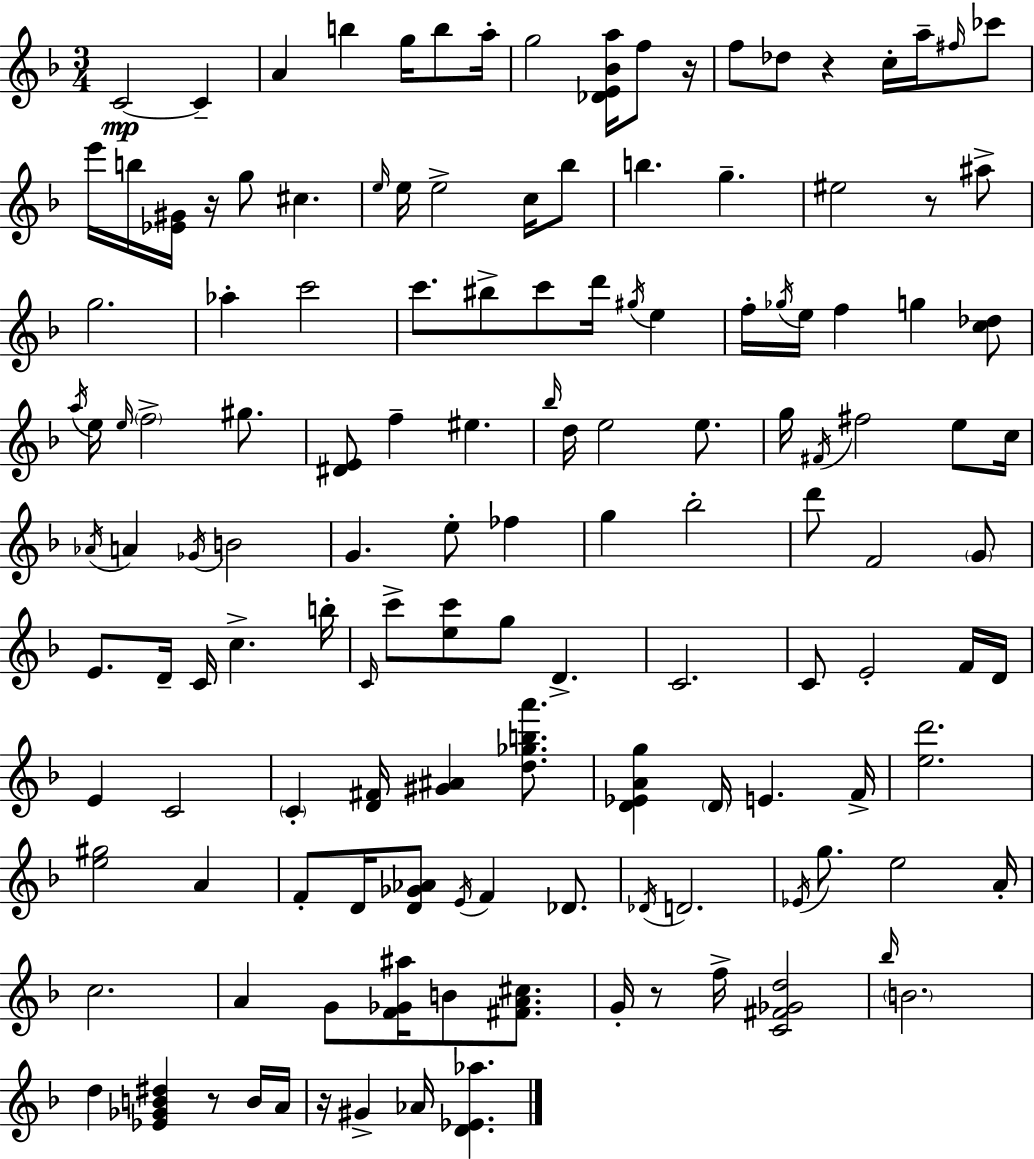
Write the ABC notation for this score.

X:1
T:
M:3/4
L:1/8
K:Dm
!mp!C4- !tenuto!C2 | A2 =b2 g/2 =b .a/2 | g4 [_DEBa]/2 f z/2 | f _d z2 .c/2 !tenuto!a/2 {^f/2} _c' |
e'/2 =b/2 [_E^G]/2 z/2 =g ^c3 | {e/2} e/2 !accent!e4 c/2 b | =b3 !tenuto!g3 | ^e4 z !accent!^a |
g6 | ._a2 c'4 | c'3/2 !accent!^b c' d'/2 {/^g/2} e2 | .f/2 {/_g/2} e/2 f2 =g2 [c_d] |
{/a/2} e/2 {e/2} !accent!f4 ^g3/2 | [^DE] !tenuto!f2 ^e3 | {b/2} d/2 e4 e3/2 | g/2 {/^F/2} ^f4 e c/2 |
{/_A/2} =A2 {/_G/2} =B4 | G3 .e _f2 | g2 .b4 | d' F4 G |
E3/2 !tenuto!D/2 C/2 !accent!c3 .=b/2 | {C/2} !accent!c' [ec'] g !accent!D3 | C6 | C .E4 F/2 D/2 |
E2 C4 | .C2 [D^F]/2 [^G^A]2 [d_g=b=a']3/2 | [D_EAg]2 D/2 =E3 !accent!F/2 | [ed']6 |
[e^g]4 A2 | .F D/2 [D_G_A] {/E/2} F2 _D3/2 | {/_D/2} =D6 | {/_E/2} g3/2 =e4 .A/2 |
c6 | A2 G [F_G^a]/2 =B [^F=A^c]3/2 | .G/2 z !accent!f/2 [C^F_Gd]4 | {b/2} =B6 |
d2 [_E_G=B^d]2 z =B/2 A/2 | z/2 !accent!^G2 _A/2 [D_E_a]3 |]